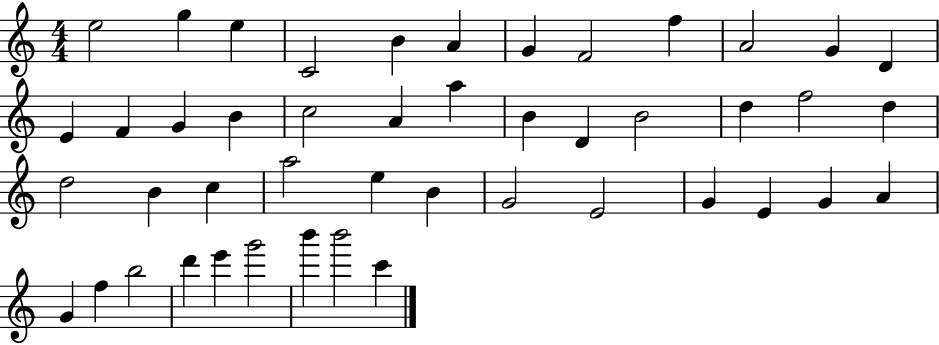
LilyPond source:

{
  \clef treble
  \numericTimeSignature
  \time 4/4
  \key c \major
  e''2 g''4 e''4 | c'2 b'4 a'4 | g'4 f'2 f''4 | a'2 g'4 d'4 | \break e'4 f'4 g'4 b'4 | c''2 a'4 a''4 | b'4 d'4 b'2 | d''4 f''2 d''4 | \break d''2 b'4 c''4 | a''2 e''4 b'4 | g'2 e'2 | g'4 e'4 g'4 a'4 | \break g'4 f''4 b''2 | d'''4 e'''4 g'''2 | b'''4 b'''2 c'''4 | \bar "|."
}